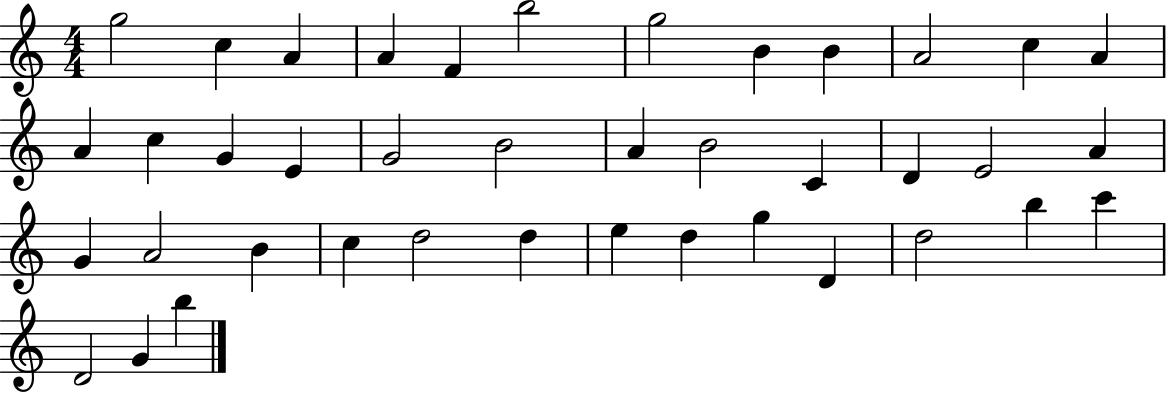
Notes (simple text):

G5/h C5/q A4/q A4/q F4/q B5/h G5/h B4/q B4/q A4/h C5/q A4/q A4/q C5/q G4/q E4/q G4/h B4/h A4/q B4/h C4/q D4/q E4/h A4/q G4/q A4/h B4/q C5/q D5/h D5/q E5/q D5/q G5/q D4/q D5/h B5/q C6/q D4/h G4/q B5/q